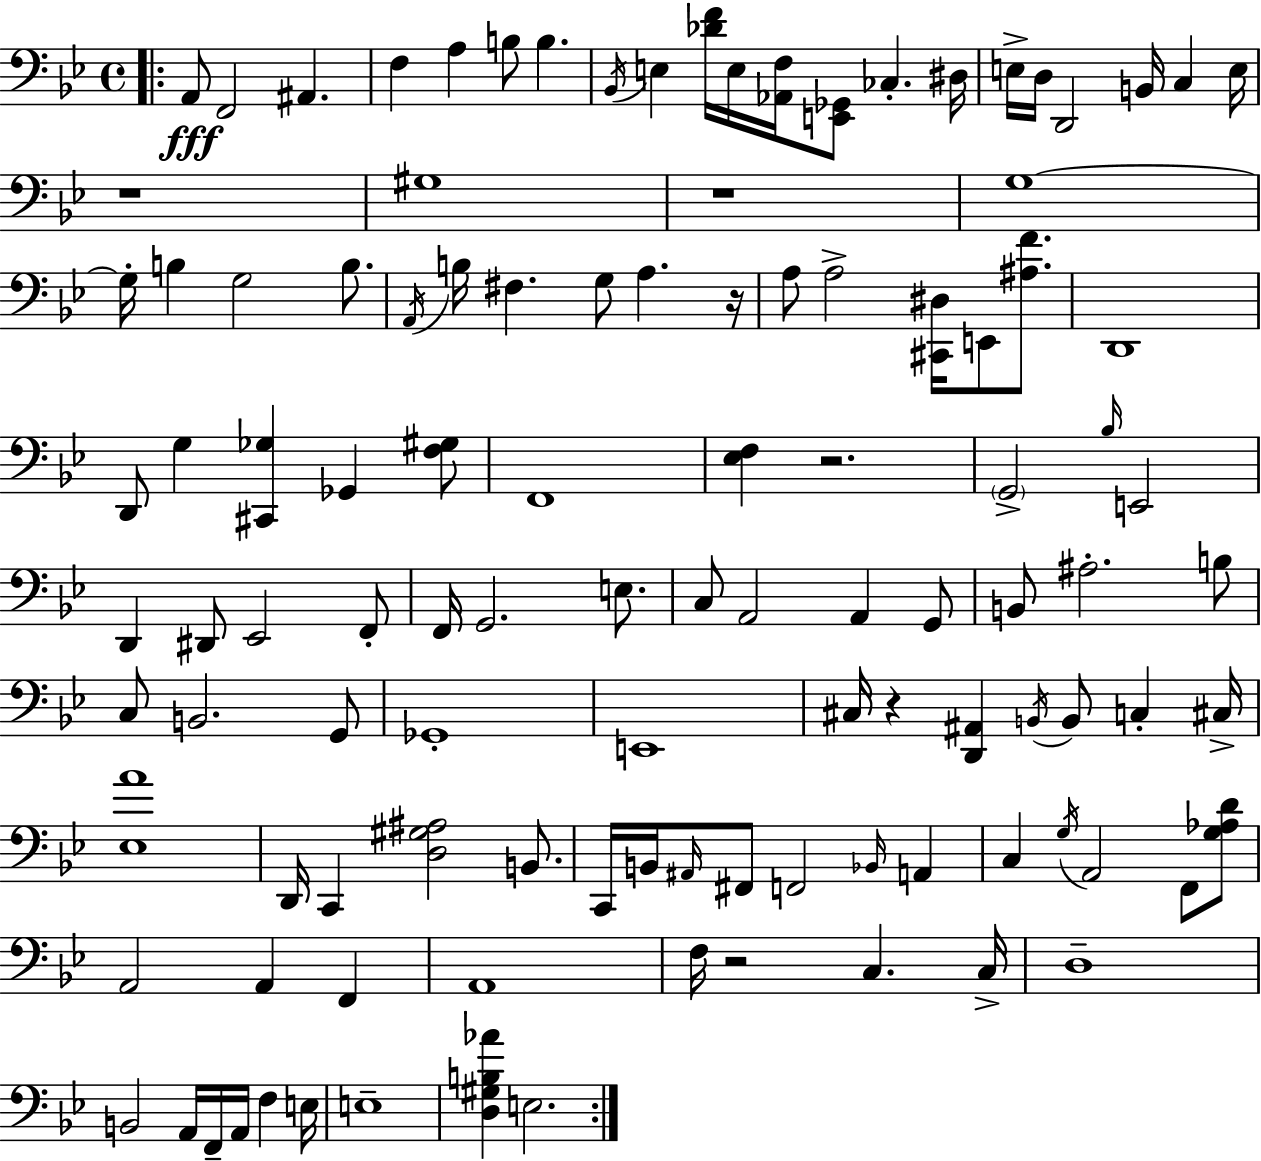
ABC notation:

X:1
T:
M:C
L:1/8
K:Bb clef=bass
|: !fff!A,, F,,4 ^A,,3 | F,2 A,2 =B, =B,3 | {/B,,/2} =E,2 [_DF]/2 =E,/2 [_A,,F,]/2 [=E,,_G,,] ._C,3 ^D,/2 | !accent!=E,/2 D,/2 D,,4 =B,,/2 C,2 =E,/2 |
z8 | ^G,8 | z8 | G,8- |
.G,/2 =B,2 G,4 =B,3/2 | {/A,,/2} =B,/2 ^F,3 G, A,3 z/2 | A, !accent!A,4 [^C,,^D,]/2 =E,, [^A,F]3/2 | D,,8 |
D,, G,2 [^C,,_G,]2 _G,,2 [F,^G,] | F,,8 | [E,F,]2 z6 | !accent!G,,4 {B,/2} =E,,4 |
D,,2 ^D,, E,,4 .F,, | F,,/2 G,,6 =E,3/2 | C, A,,4 A,,2 G,, | =B,, .^A,6 =B, |
C, =B,,6 G,, | ._G,,8 | =E,,8 | ^C,/2 z2 [D,,^A,,]2 {/=B,,/2} =B,, .=C,2 !accent!^C,/2 |
[E,A]8 | D,,/2 C,,2 [D,^G,^A,]4 =B,,3/2 | C,,/2 =B,,/2 {^A,,/2} ^F,, =F,,4 {_B,,/2} =A,,2 | C,2 {/G,/2} A,,4 F,, [G,_A,D] |
A,,4 A,,2 F,,2 | A,,8 | F,/2 z4 C,3 !accent!C,/2 | !tenuto!D,8 |
=B,,4 A,,/2 !tenuto!F,,/2 A,,/2 F,2 =E,/2 | !tenuto!=E,8 | [D,^G,=B,_A]2 =E,6 :|